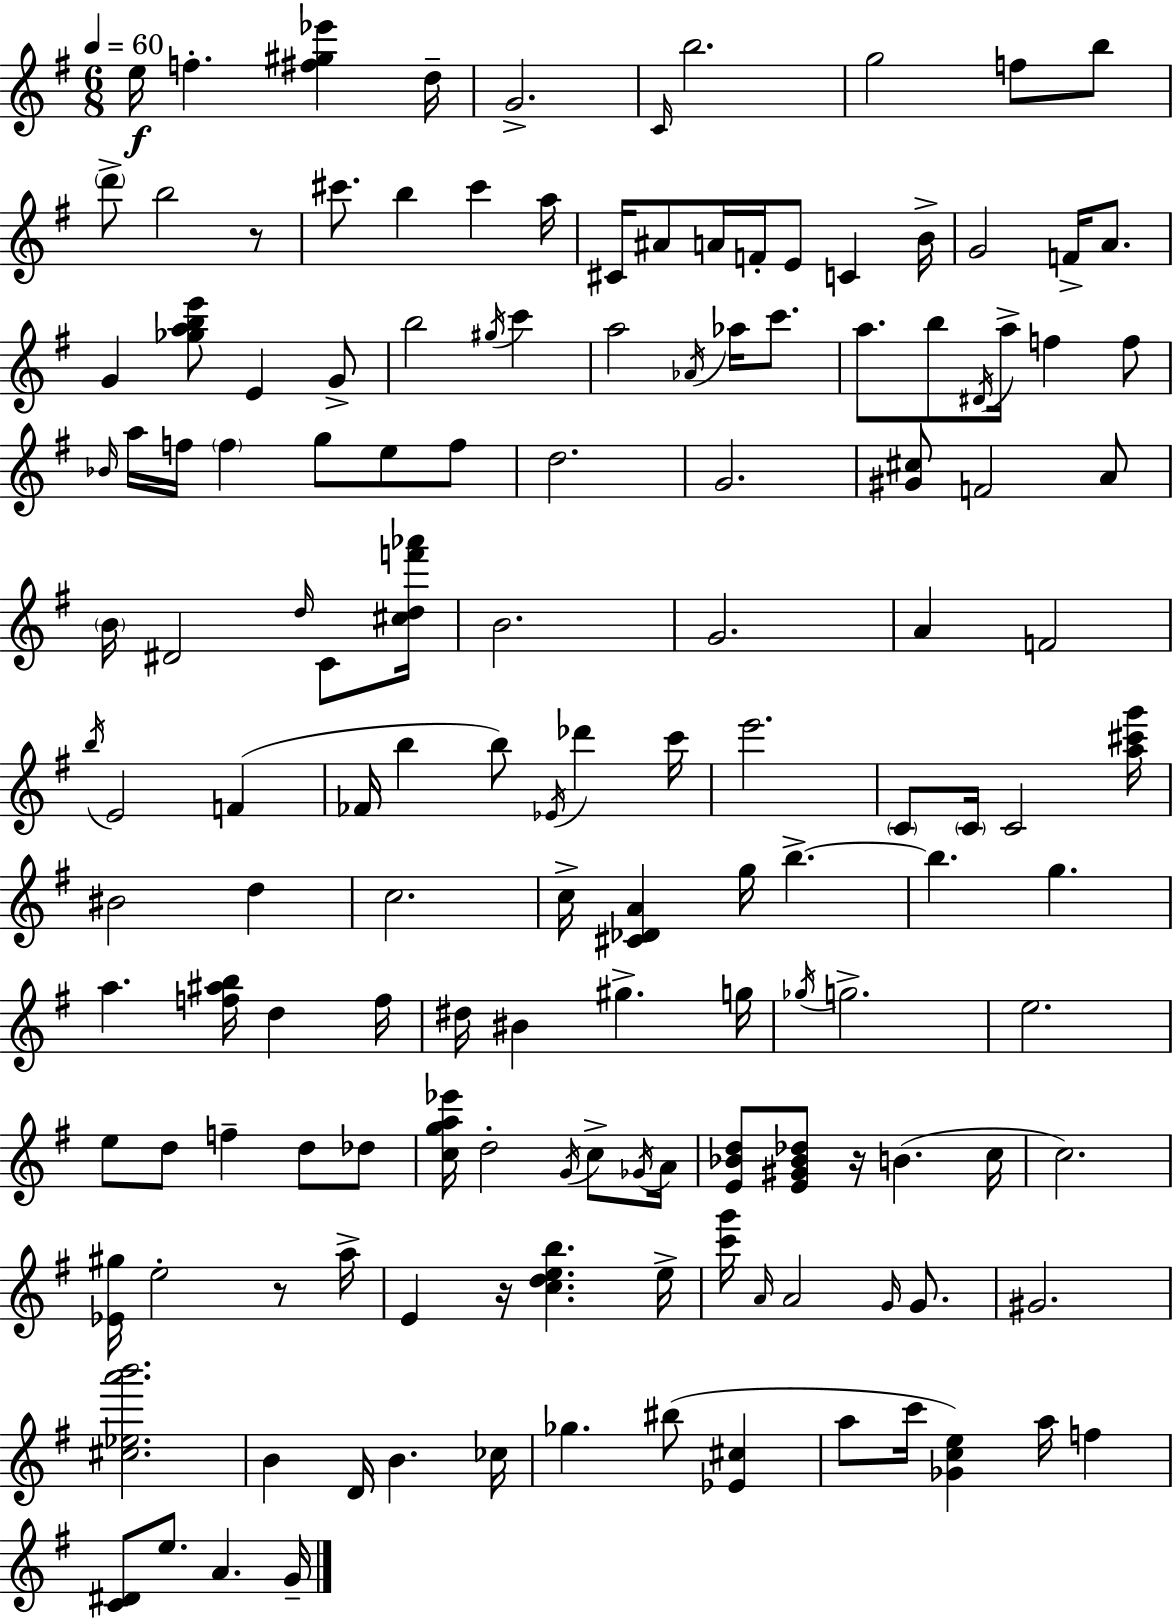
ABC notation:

X:1
T:
M:6/8
L:1/8
Q:1/4=60
K:G
!f!e/2 .=f3 [^f^g_e']2 !tenuto!d/2 | !accent!G6 | {C/2} b6 | g4 =f b |
!accent!d' b4 z | ^c'3/2 b2 ^c'2 a/2 | ^C/2 ^A =A/2 .=F/2 E =C2 !accent!B/2 | G4 !accent!=F/2 A3/2 |
G2 [_gabe'] E2 !accent!=G | b4 {/^g/2} c'2 | a4 {/_A/2} _a/2 c'3/2 | a3/2 b {/^D/2} !accent!a/2 =f2 =f |
{_B/2} a/2 =f/2 =f2 g e =f | d6 | G6 | [^G^c] =F4 A |
B/2 ^D4 {=d/2} C [^c=d=f'_a']/2 | B6 | G6 | A2 =F4 |
{/b/2} E4 (=F2 | _F/2 b2 b) {/_E/2} _d'2 c'/2 | e'6 | C C/2 C4 [a^c'g']/2 |
^B4 d2 | c6 | !accent!c/2 [^C_DA]2 g/2 !accent!b3- | b3 g3 |
a3 [=f^ab]/2 d2 =f/2 | ^d/2 ^B2 !accent!^g3 =g/2 | {/_g/2} !accent!=g6 | e6 |
e d !tenuto!=f2 d _d | [cga_e']/2 .d4 {/G/2} !accent!c {/_G/2} A/2 | [E_Bd] [E^G_B_d] z/2 (=B3 c/2 | c6) |
[_E^g]/2 .=e4 z !accent!a/2 | E2 z/2 [cdeb]3 !accent!e/2 | [c'g']/2 {A/2} A4 {G/2} G3/2 | ^G6 |
[^c_ea'b']6 | B2 D/2 B3 _c/2 | _g3 (^b [_E^c]2 | a c'/2 [_Gce]2) a/2 =f2 |
[C^D] e3/2 A3 !tenuto!G/2 |]